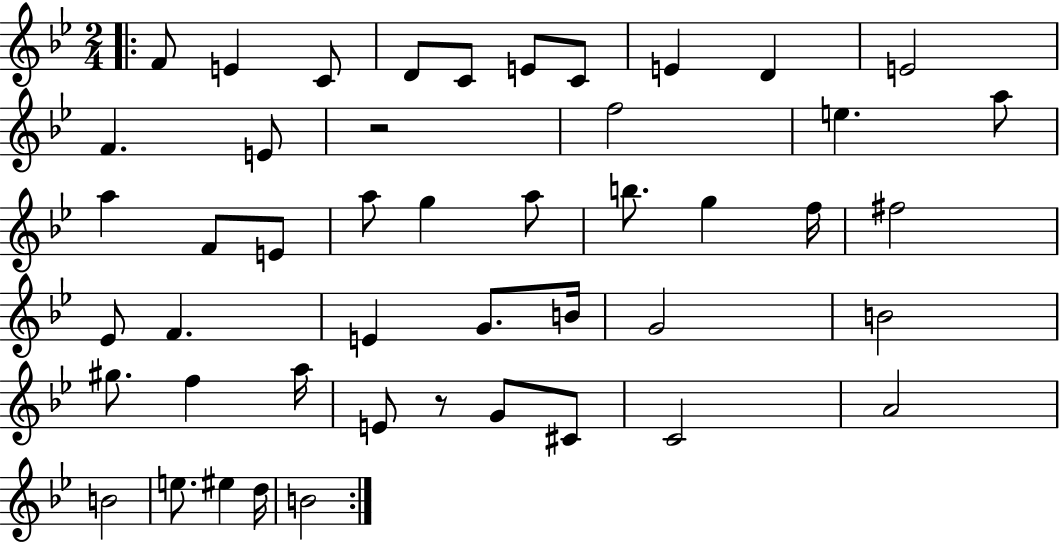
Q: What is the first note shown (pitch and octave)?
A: F4